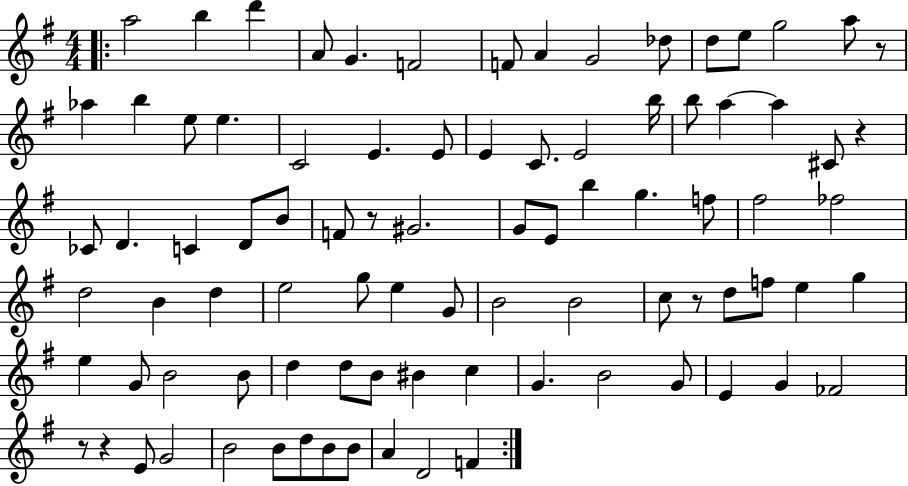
A5/h B5/q D6/q A4/e G4/q. F4/h F4/e A4/q G4/h Db5/e D5/e E5/e G5/h A5/e R/e Ab5/q B5/q E5/e E5/q. C4/h E4/q. E4/e E4/q C4/e. E4/h B5/s B5/e A5/q A5/q C#4/e R/q Cb4/e D4/q. C4/q D4/e B4/e F4/e R/e G#4/h. G4/e E4/e B5/q G5/q. F5/e F#5/h Fb5/h D5/h B4/q D5/q E5/h G5/e E5/q G4/e B4/h B4/h C5/e R/e D5/e F5/e E5/q G5/q E5/q G4/e B4/h B4/e D5/q D5/e B4/e B#4/q C5/q G4/q. B4/h G4/e E4/q G4/q Fb4/h R/e R/q E4/e G4/h B4/h B4/e D5/e B4/e B4/e A4/q D4/h F4/q